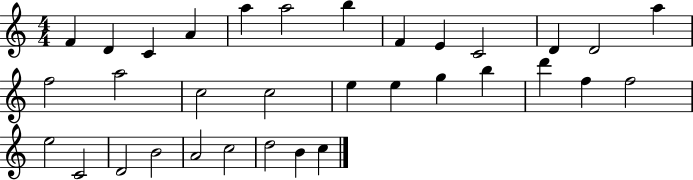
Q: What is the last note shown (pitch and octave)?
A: C5